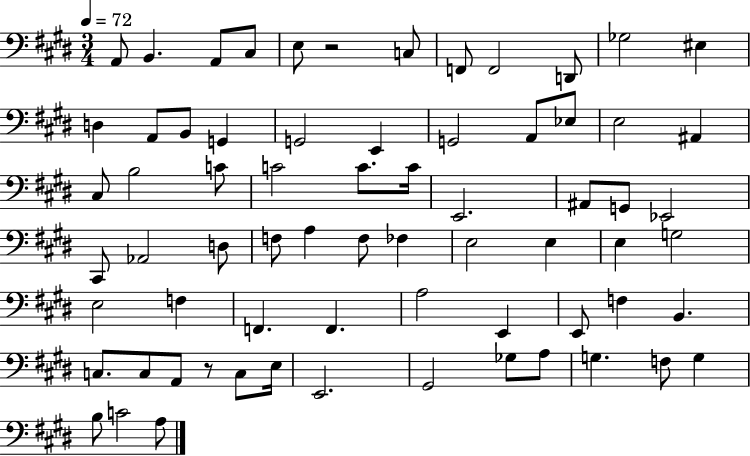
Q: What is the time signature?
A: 3/4